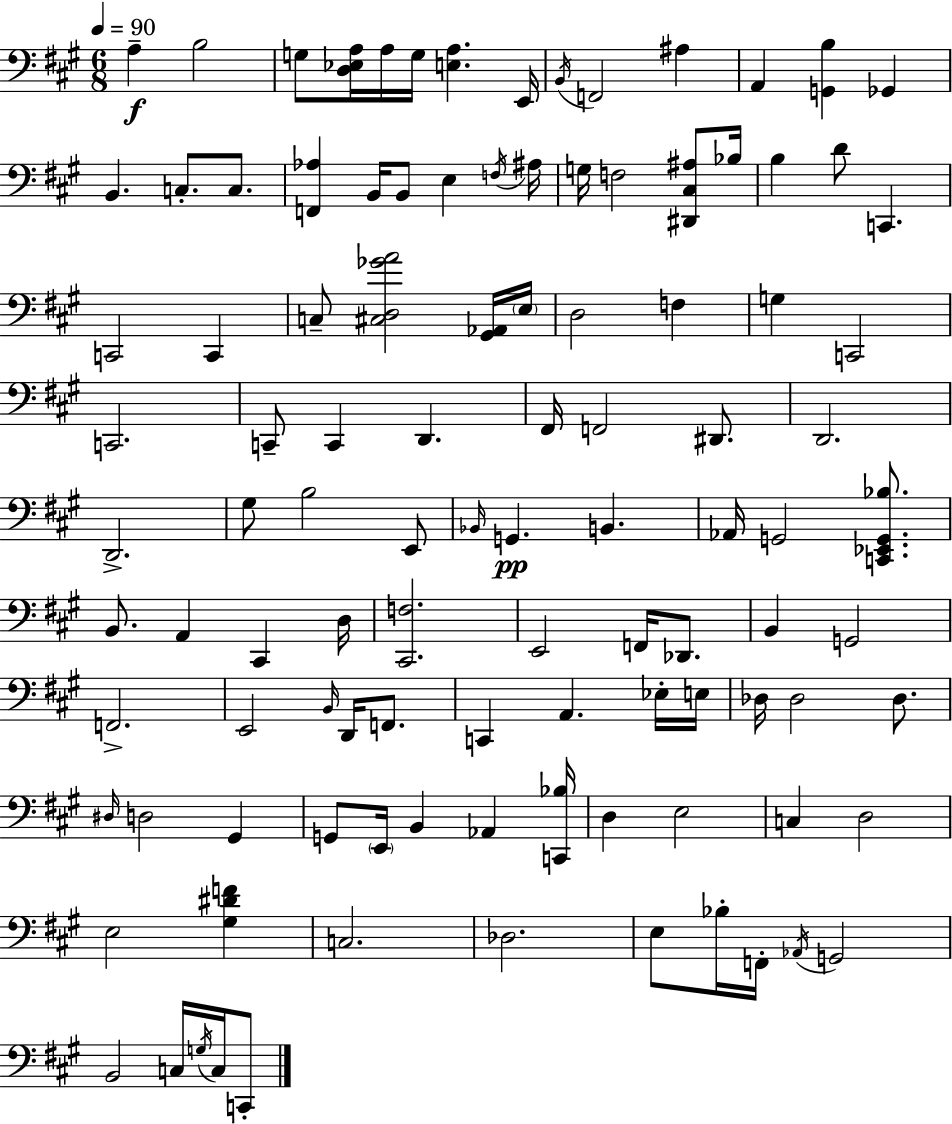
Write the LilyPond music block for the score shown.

{
  \clef bass
  \numericTimeSignature
  \time 6/8
  \key a \major
  \tempo 4 = 90
  a4--\f b2 | g8 <d ees a>16 a16 g16 <e a>4. e,16 | \acciaccatura { b,16 } f,2 ais4 | a,4 <g, b>4 ges,4 | \break b,4. c8.-. c8. | <f, aes>4 b,16 b,8 e4 \acciaccatura { f16 } ais16 | g16 f2 <dis, cis ais>8 bes16 | b4 d'8 c,4. | \break c,2 c,4 | c8-- <cis d ges' a'>2 <gis, aes,>16 \parenthesize e16 | d2 f4 | g4 c,2 | \break c,2. | c,8-- c,4 d,4. | fis,16 f,2 dis,8. | d,2. | \break d,2.-> | gis8 b2 e,8 | \grace { bes,16 } g,4.\pp b,4. | aes,16 g,2 <c, ees, g, bes>8. | \break b,8. a,4 cis,4 d16 | <cis, f>2. | e,2 f,16 des,8. | b,4 g,2 | \break f,2.-> | e,2 \grace { b,16 } d,16 f,8. | c,4 a,4. ees16-. e16 | des16 des2 des8. | \break \grace { dis16 } d2 gis,4 | g,8 \parenthesize e,16 b,4 aes,4 <c, bes>16 | d4 e2 | c4 d2 | \break e2 <gis dis' f'>4 | c2. | des2. | e8 bes16-. f,16-. \acciaccatura { aes,16 } g,2 | \break b,2 c16 \acciaccatura { g16 } c16 c,8-. | \bar "|."
}